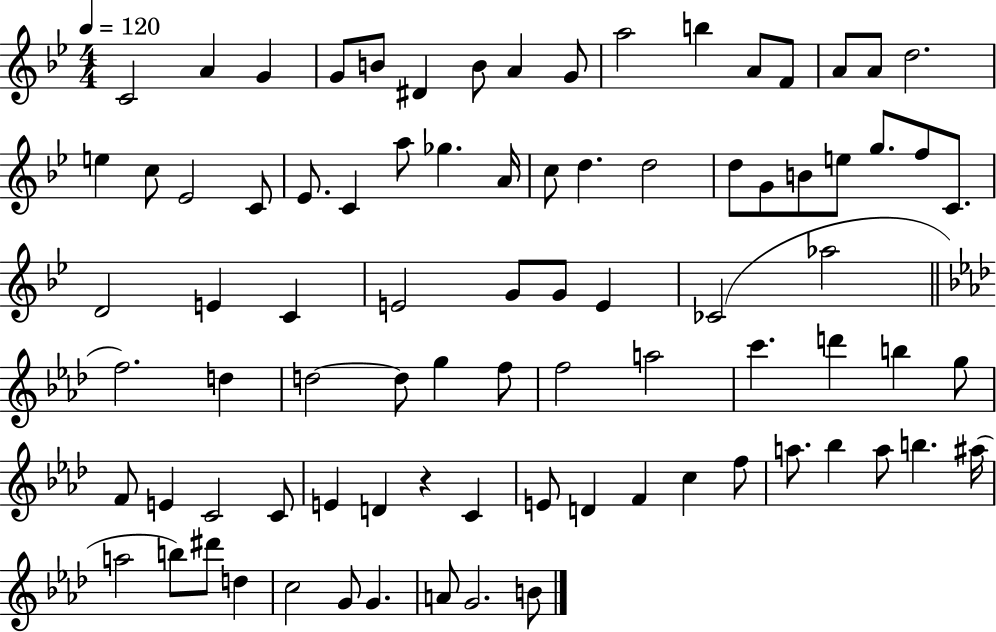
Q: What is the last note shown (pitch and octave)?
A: B4